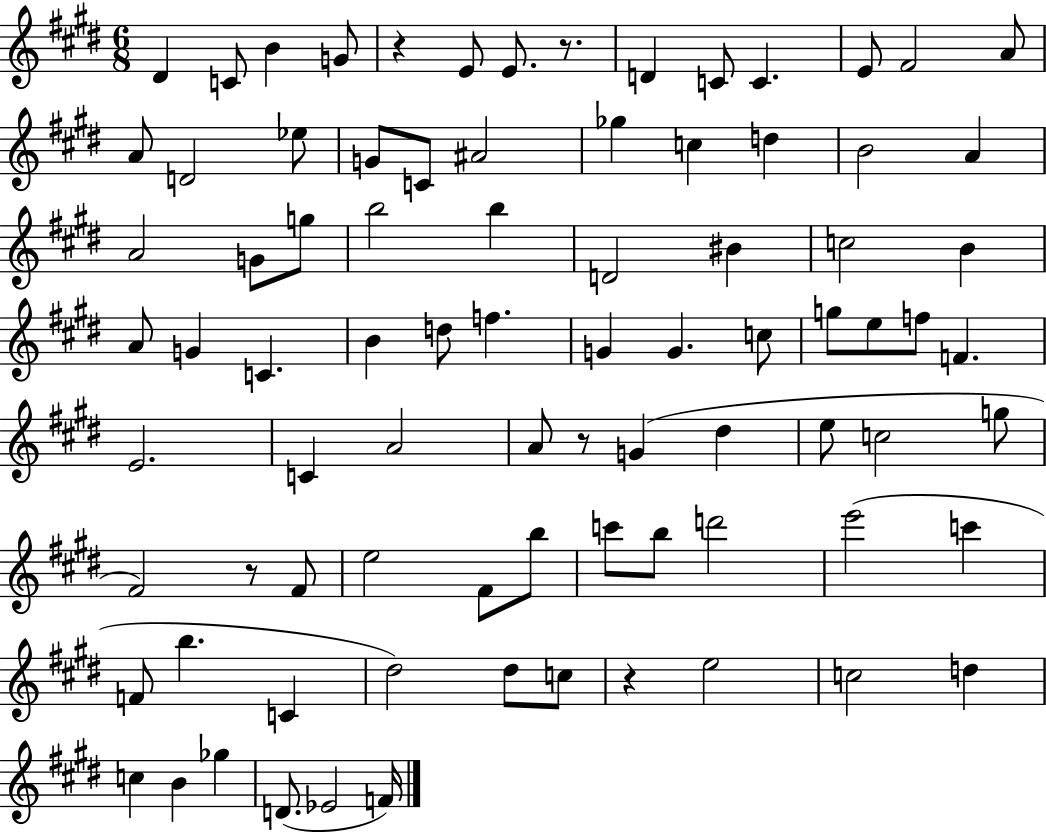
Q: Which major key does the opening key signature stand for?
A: E major